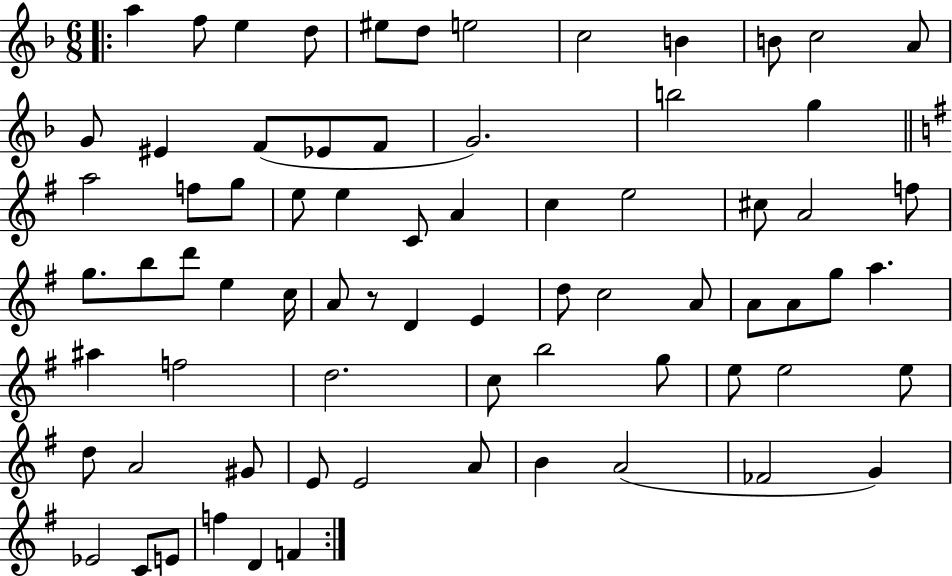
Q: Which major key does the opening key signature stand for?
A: F major